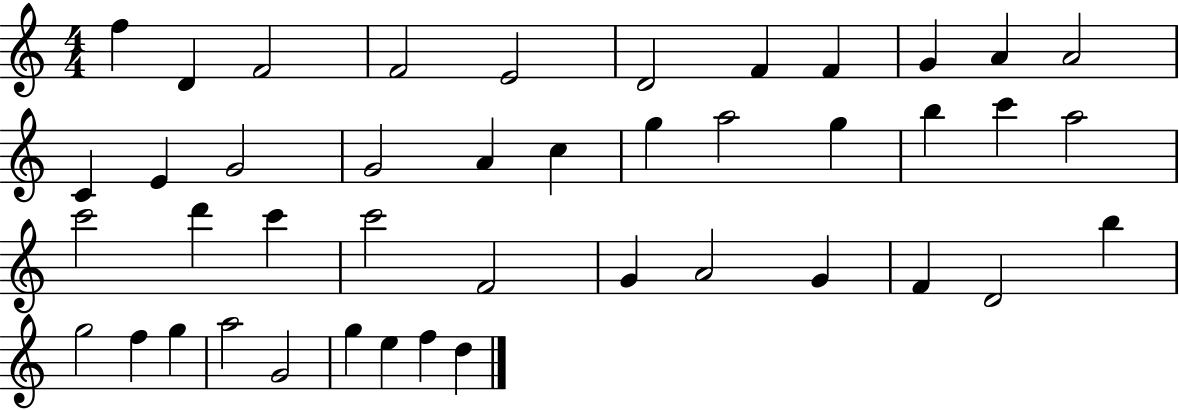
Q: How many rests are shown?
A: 0